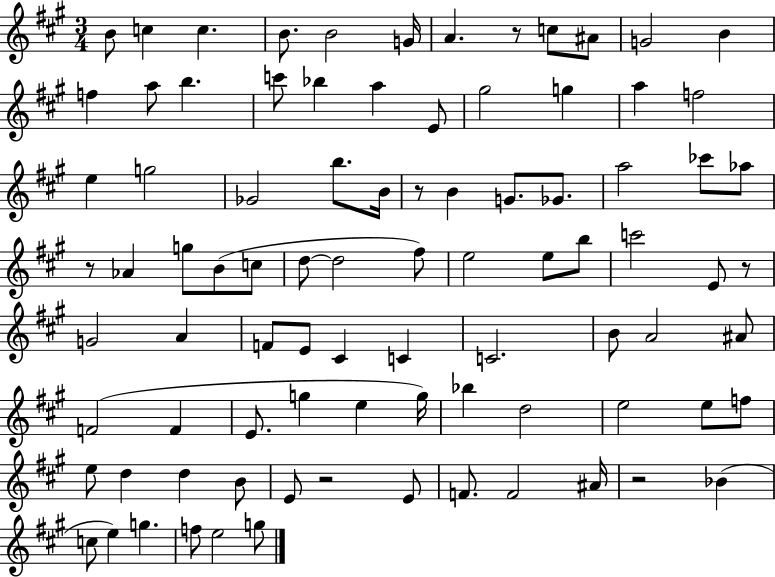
B4/e C5/q C5/q. B4/e. B4/h G4/s A4/q. R/e C5/e A#4/e G4/h B4/q F5/q A5/e B5/q. C6/e Bb5/q A5/q E4/e G#5/h G5/q A5/q F5/h E5/q G5/h Gb4/h B5/e. B4/s R/e B4/q G4/e. Gb4/e. A5/h Cb6/e Ab5/e R/e Ab4/q G5/e B4/e C5/e D5/e D5/h F#5/e E5/h E5/e B5/e C6/h E4/e R/e G4/h A4/q F4/e E4/e C#4/q C4/q C4/h. B4/e A4/h A#4/e F4/h F4/q E4/e. G5/q E5/q G5/s Bb5/q D5/h E5/h E5/e F5/e E5/e D5/q D5/q B4/e E4/e R/h E4/e F4/e. F4/h A#4/s R/h Bb4/q C5/e E5/q G5/q. F5/e E5/h G5/e